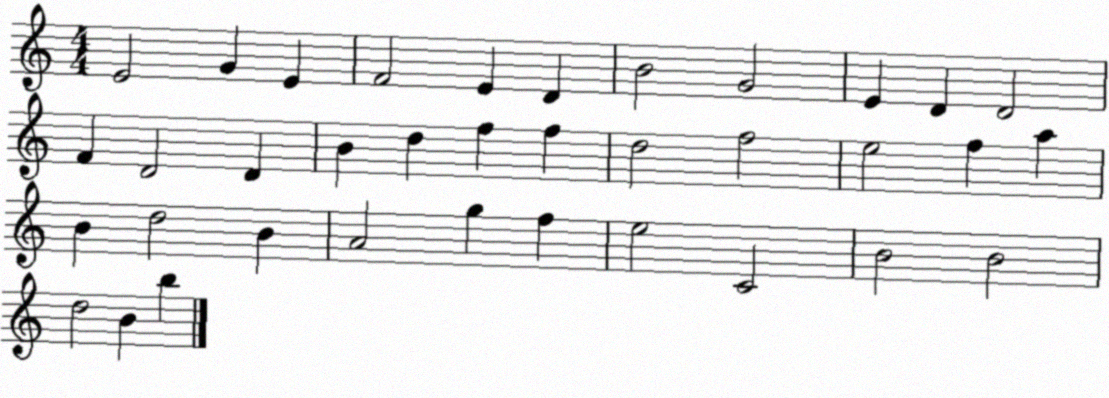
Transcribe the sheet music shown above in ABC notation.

X:1
T:
M:4/4
L:1/8
K:C
E4 G2 E2 | F4 E2 D2 | B4 G4 | E2 D2 D4 |
F2 D4 D2 | B2 d2 f2 f2 | d4 f4 | e4 f2 a2 |
B2 d4 B2 | A4 g2 f2 | e4 C4 | B4 B4 |
d4 B2 b2 |]